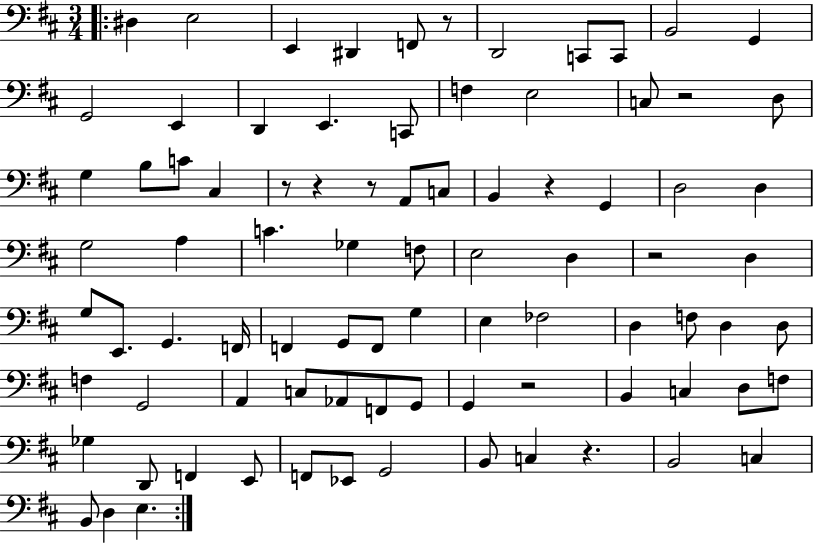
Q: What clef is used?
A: bass